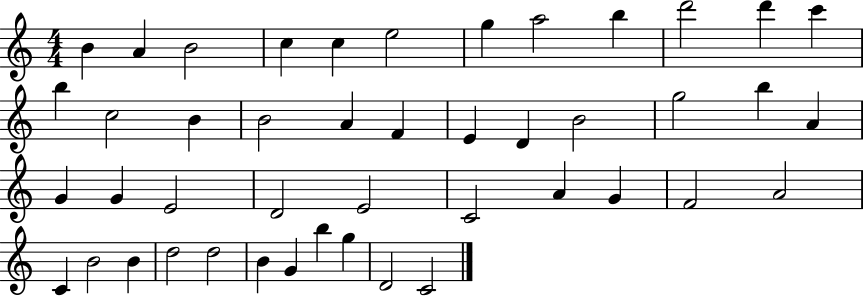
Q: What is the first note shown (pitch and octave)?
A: B4